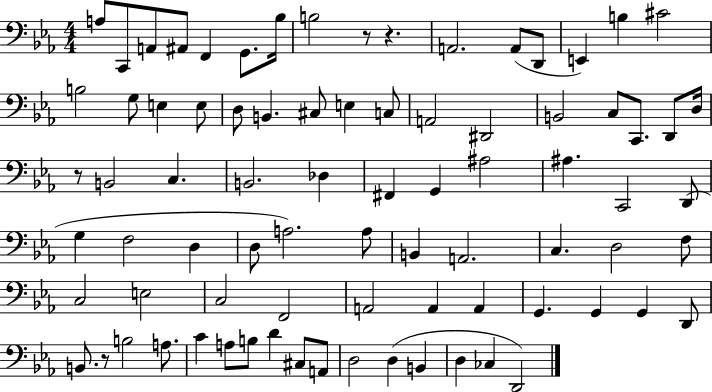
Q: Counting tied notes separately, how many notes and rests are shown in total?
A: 81